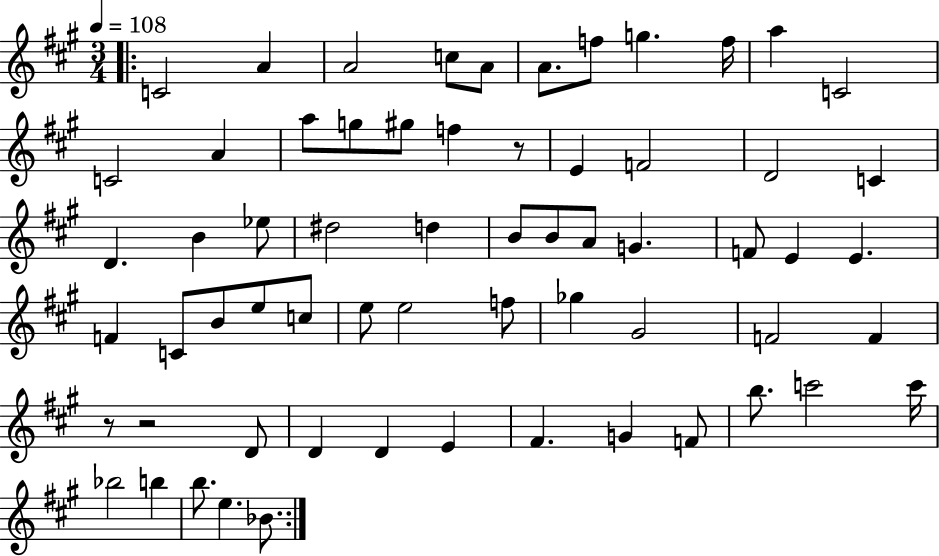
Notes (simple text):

C4/h A4/q A4/h C5/e A4/e A4/e. F5/e G5/q. F5/s A5/q C4/h C4/h A4/q A5/e G5/e G#5/e F5/q R/e E4/q F4/h D4/h C4/q D4/q. B4/q Eb5/e D#5/h D5/q B4/e B4/e A4/e G4/q. F4/e E4/q E4/q. F4/q C4/e B4/e E5/e C5/e E5/e E5/h F5/e Gb5/q G#4/h F4/h F4/q R/e R/h D4/e D4/q D4/q E4/q F#4/q. G4/q F4/e B5/e. C6/h C6/s Bb5/h B5/q B5/e. E5/q. Bb4/e.